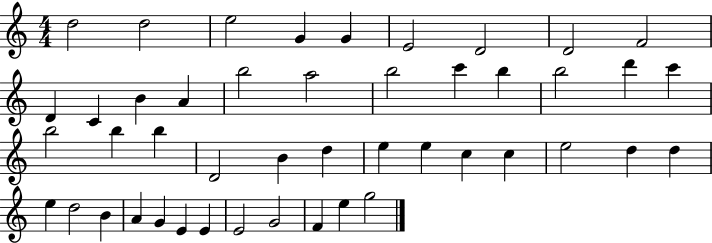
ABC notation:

X:1
T:
M:4/4
L:1/8
K:C
d4 d4 | e4 G2 G2 | E4 D4 | D4 F4 |
D2 C2 B2 A2 | b4 a4 | b4 c'2 b2 | b4 d'2 c'2 |
b4 b2 b2 | D4 B2 d2 | e2 e2 c2 c2 | e4 d2 d2 |
e2 d4 B2 | A2 G2 E2 E2 | E4 G4 | F2 e2 g4 |]